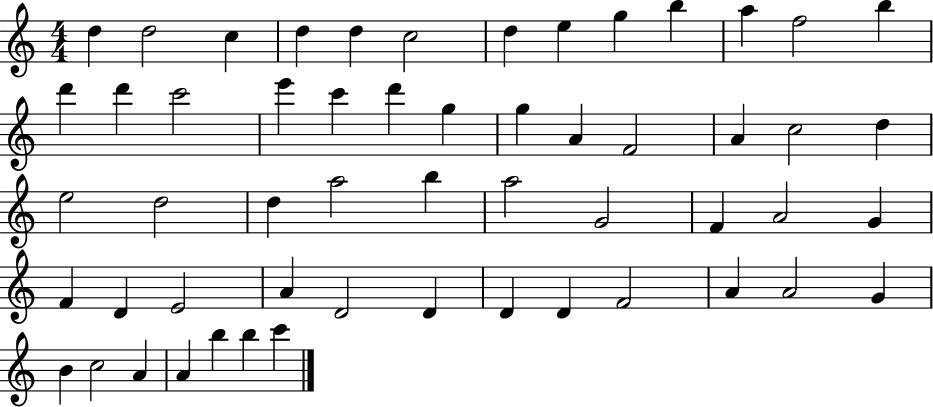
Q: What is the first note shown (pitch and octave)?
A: D5